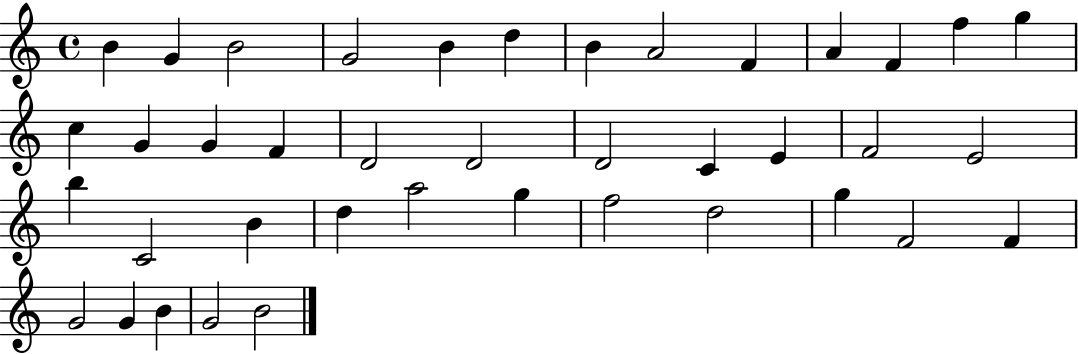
B4/q G4/q B4/h G4/h B4/q D5/q B4/q A4/h F4/q A4/q F4/q F5/q G5/q C5/q G4/q G4/q F4/q D4/h D4/h D4/h C4/q E4/q F4/h E4/h B5/q C4/h B4/q D5/q A5/h G5/q F5/h D5/h G5/q F4/h F4/q G4/h G4/q B4/q G4/h B4/h